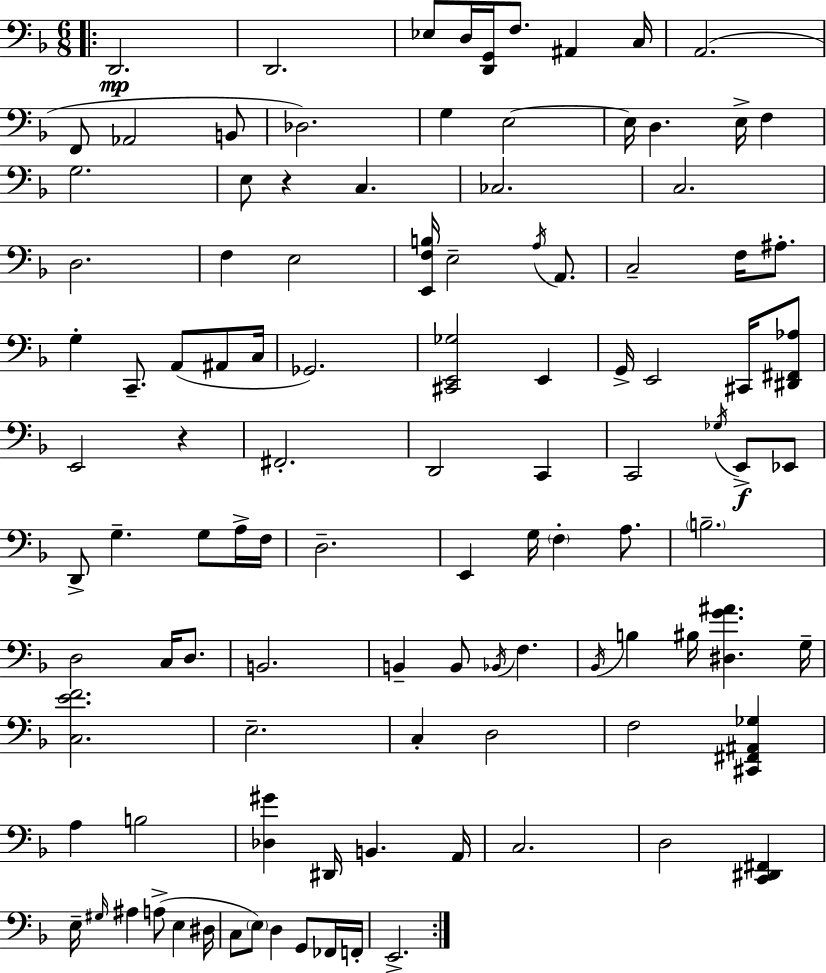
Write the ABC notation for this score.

X:1
T:
M:6/8
L:1/8
K:Dm clef=bass
|: !mp!D,,6 | D,,6 | _E, D,/2 [D,,G,,]/2 F,3/2 ^A,,2 C,/2 | (A,,6 |
F,, _A,,4 =B,, | _D,6) | G,2 E,4- | E,/2 D,3 !accent!E,/2 F,2 |
G,6 | E, z2 C,3 | _C,6 | C,6 |
D,6 | F,2 E,4 | [E,,F,=B,]/2 !tenuto!E,4 {/A,/2} A,,3/2 | !tenuto!C,4 F,/2 .^A,3/2 |
.G,2 !tenuto!C,,3/2 (A,, ^A,, C,/2 | _G,,6) | [^C,,E,,_G,]4 E,,2 | !accent!G,,/2 E,,4 ^C,,/2 [^D,,^F,,_A,] |
E,,4 z2 | .^F,,6 | D,,4 C,,2 | C,,4 {/_G,/2} !f!!accent!E,, _E,, |
!accent!D,, !tenuto!G,3 G, !accent!A,/2 F,/2 | !tenuto!D,6 | E,,2 G,/2 .F,2 A,3/2 | !tenuto!=B,6 |
D,4 C,/2 D,3/2 | =B,,6 | !tenuto!=B,,2 =B,, {/_B,,/2} F,3 | {/B,,/2} =B,2 ^B,/2 [^D,G^A]3 !tenuto!G,/2 |
[C,EF]6 | !tenuto!E,6 | .C,2 D,4 | F,4 [^C,,^F,,^A,,_G,]2 |
A,2 =B,4 | [_D,^G]2 ^D,,/2 =B,,3 A,,/2 | C,6 | D,4 [C,,^D,,^F,,]2 |
!tenuto!E,/2 {^G,/2} ^A,2 (!accent!=A, E,2 ^D,/2 | C, E,) D,2 G,, _F,,/2 .=F,,/2 | !accent!E,,6 :|